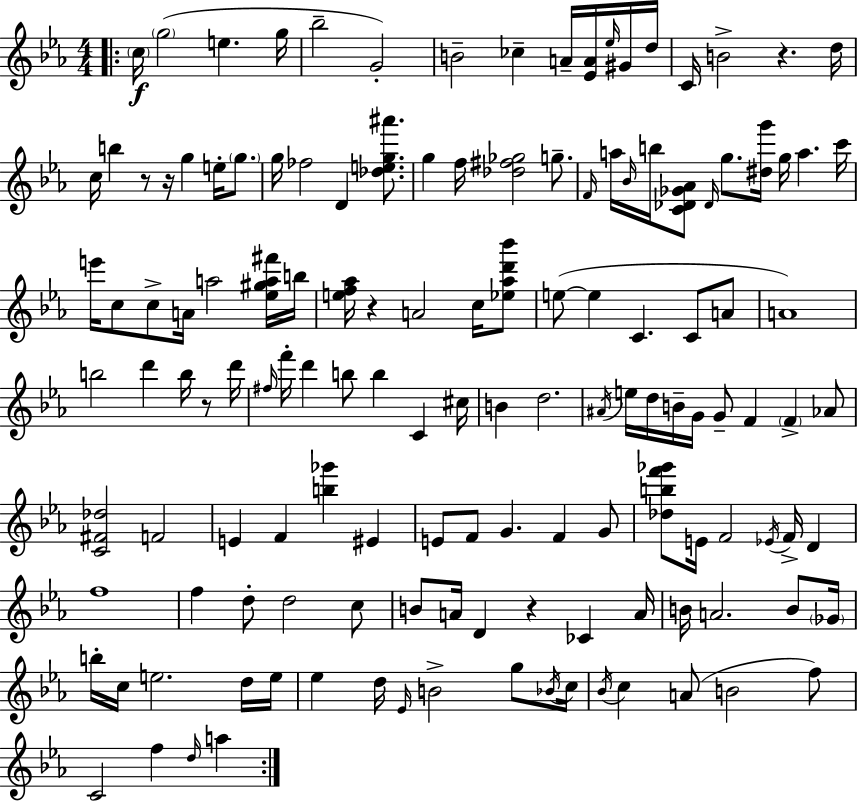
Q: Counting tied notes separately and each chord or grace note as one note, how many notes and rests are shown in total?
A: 137